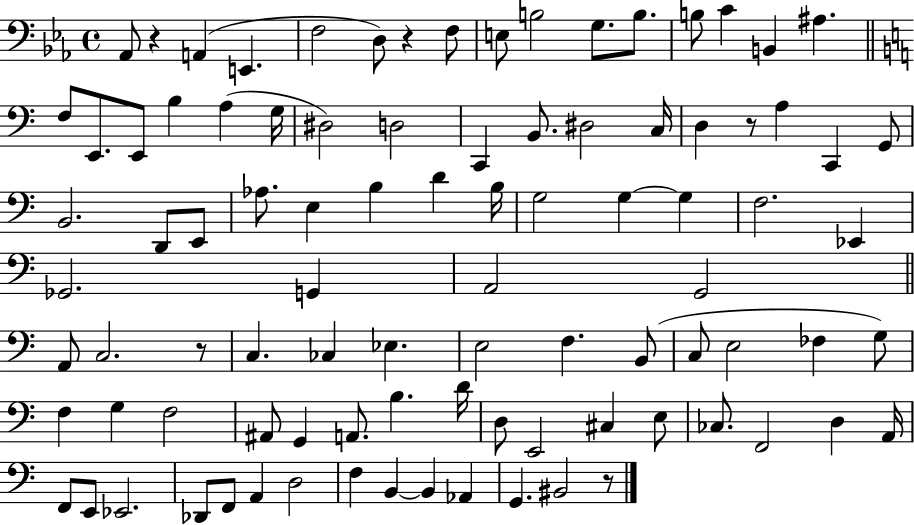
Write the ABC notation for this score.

X:1
T:
M:C
L:1/8
K:Eb clef=bass
A,, z2 (=A,,2 =E,,3 | F,4 D,) z2 F, | =E, =B,4 G,3/2 =B,3/2 | =B, C2 =B,,2 ^A,3 ||
K:C clef=bass
F, E,,3/2 E,, B,2 (A,2 G,/2 | ^D,4) =D,4 | C,,2 B,,3/2 ^D,4 C,/2 | D,2 z A,2 C,,2 G,, |
B,,6 D,, E,, | _A,3/2 E,2 B,2 D2 B,/2 | G,4 G,2- G,2 | F,6 _E,,2 |
_G,,6 =G,,2 | A,,4 G,,4 ||
K:C clef=bass
A,, C,6 z | C,3 _C,2 _E,3 | E,4 F,3 (B,, | C, E,4 _F,2 G,) |
F,2 G,2 F,4 | ^A,, G,,2 =A,,3/2 B,3 D/2 | D, E,,4 ^C,2 E, | _C,3/2 F,,4 D,2 A,,/2 |
F,, E,, _E,,6 | _D,, F,, A,,2 =D,4 | F,2 B,,2- B,,2 _A,,2 | G,,3 ^B,,4 z |]